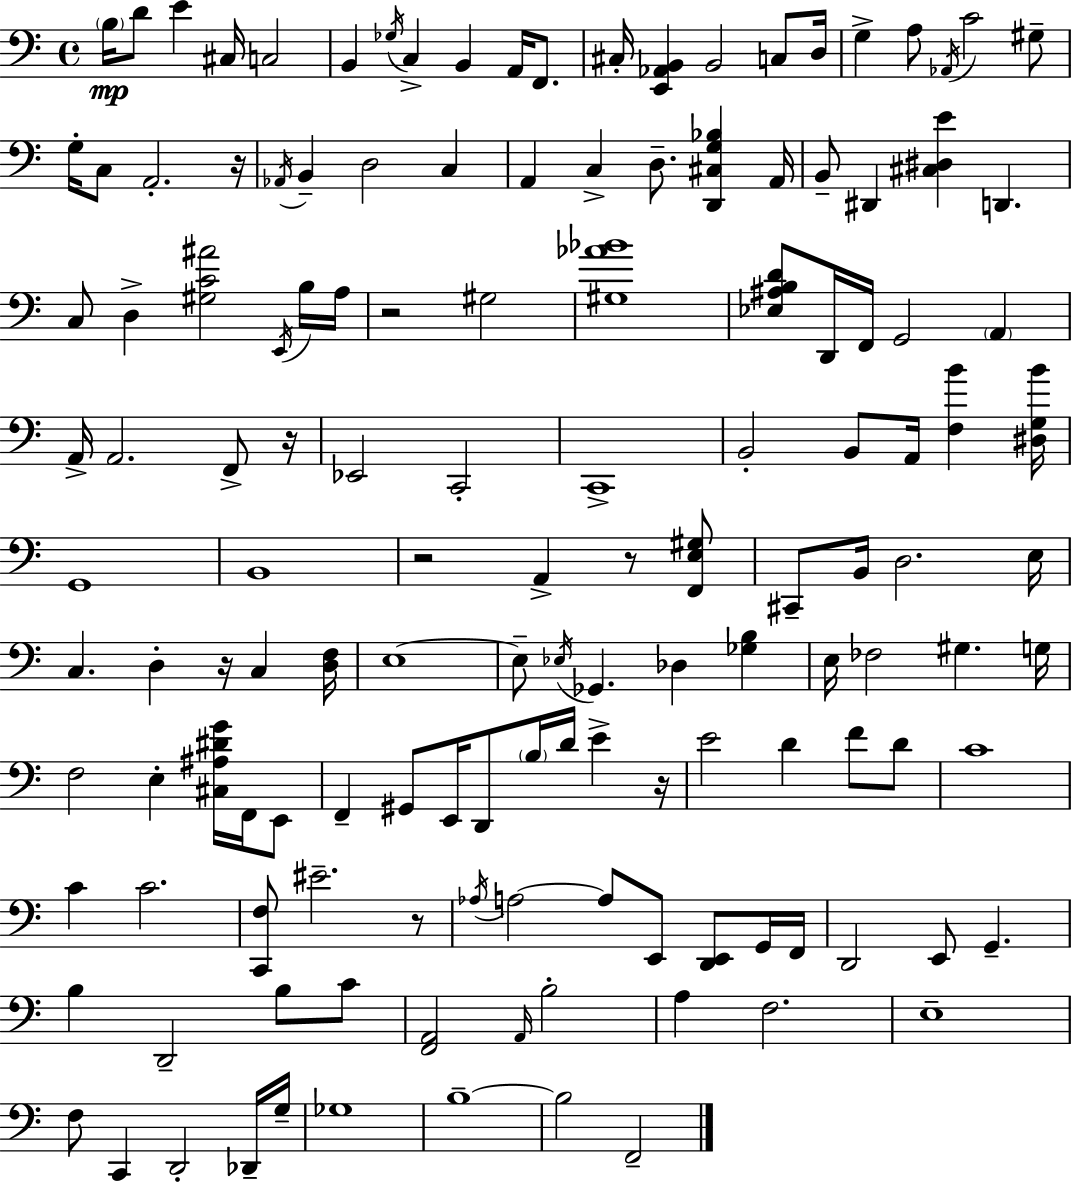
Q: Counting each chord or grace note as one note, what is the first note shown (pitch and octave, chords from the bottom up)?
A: B3